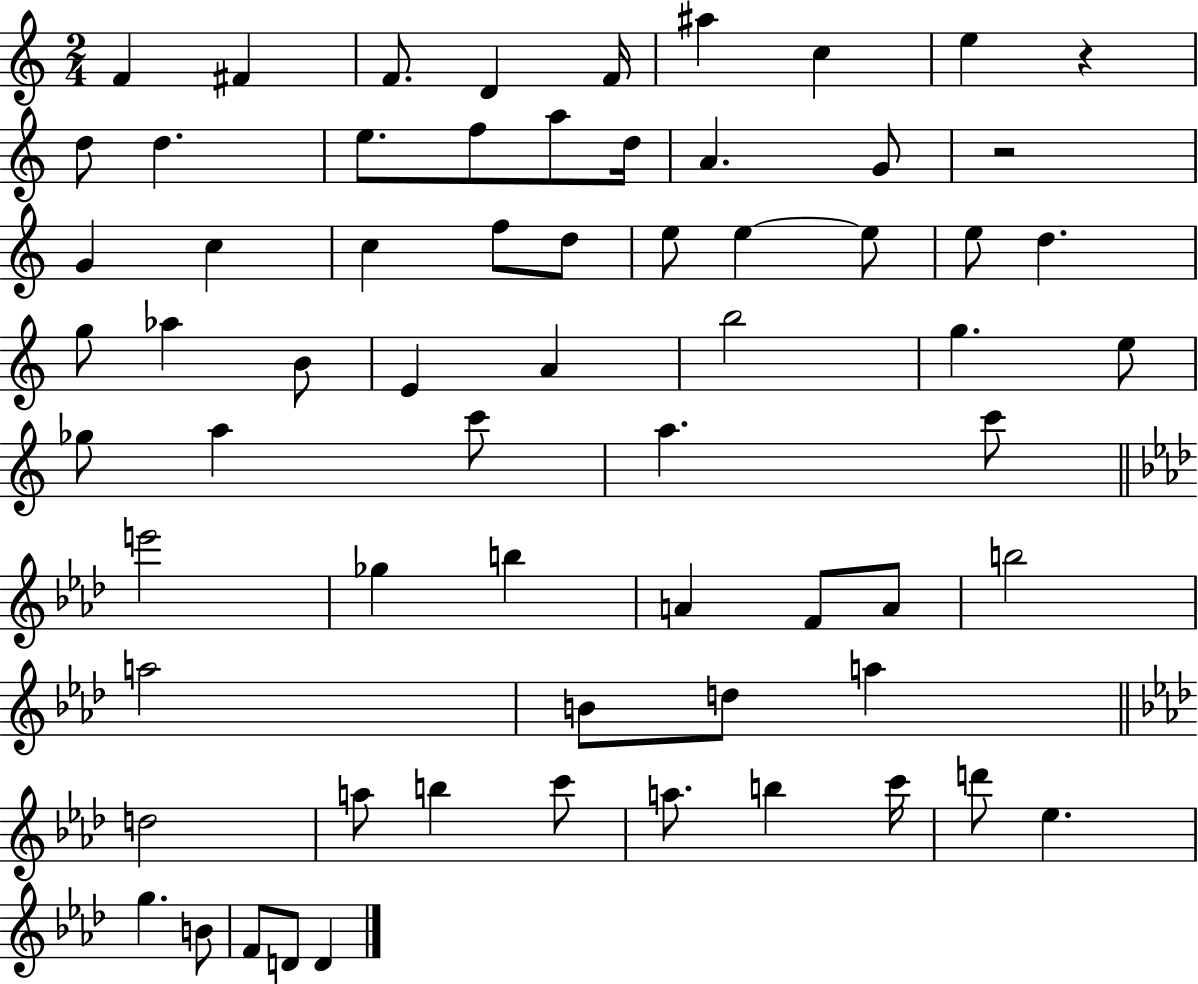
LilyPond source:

{
  \clef treble
  \numericTimeSignature
  \time 2/4
  \key c \major
  f'4 fis'4 | f'8. d'4 f'16 | ais''4 c''4 | e''4 r4 | \break d''8 d''4. | e''8. f''8 a''8 d''16 | a'4. g'8 | r2 | \break g'4 c''4 | c''4 f''8 d''8 | e''8 e''4~ e''8 | e''8 d''4. | \break g''8 aes''4 b'8 | e'4 a'4 | b''2 | g''4. e''8 | \break ges''8 a''4 c'''8 | a''4. c'''8 | \bar "||" \break \key aes \major e'''2 | ges''4 b''4 | a'4 f'8 a'8 | b''2 | \break a''2 | b'8 d''8 a''4 | \bar "||" \break \key aes \major d''2 | a''8 b''4 c'''8 | a''8. b''4 c'''16 | d'''8 ees''4. | \break g''4. b'8 | f'8 d'8 d'4 | \bar "|."
}